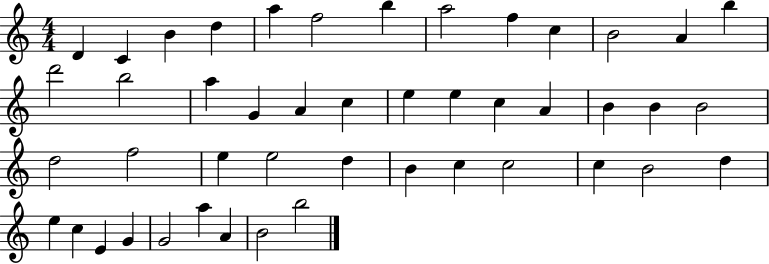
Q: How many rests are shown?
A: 0